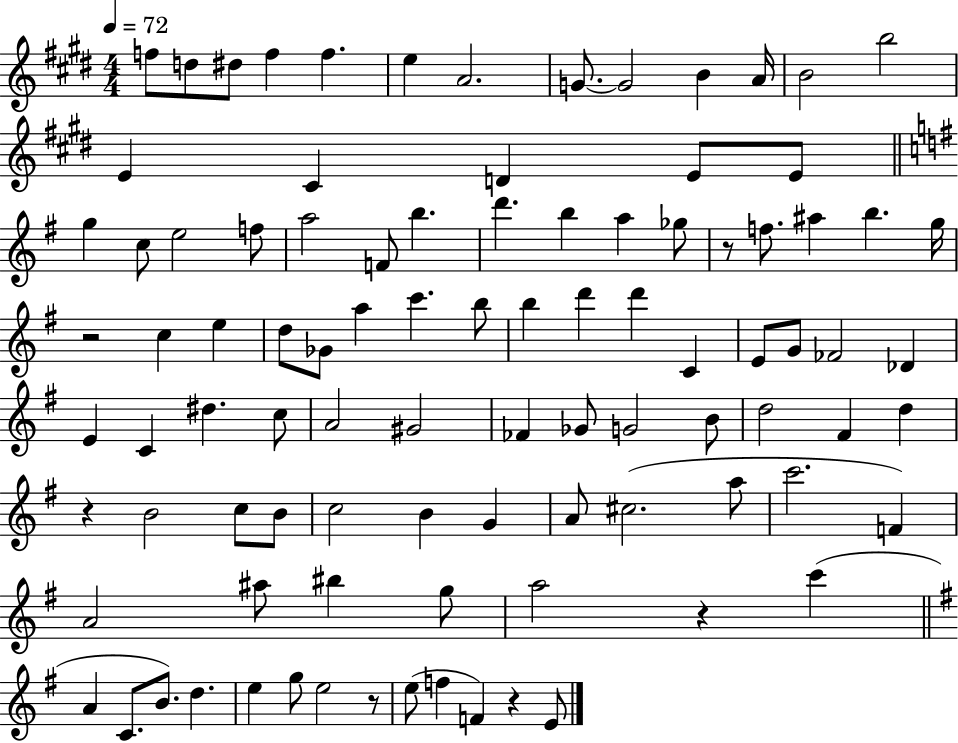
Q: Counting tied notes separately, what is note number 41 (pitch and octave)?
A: B5